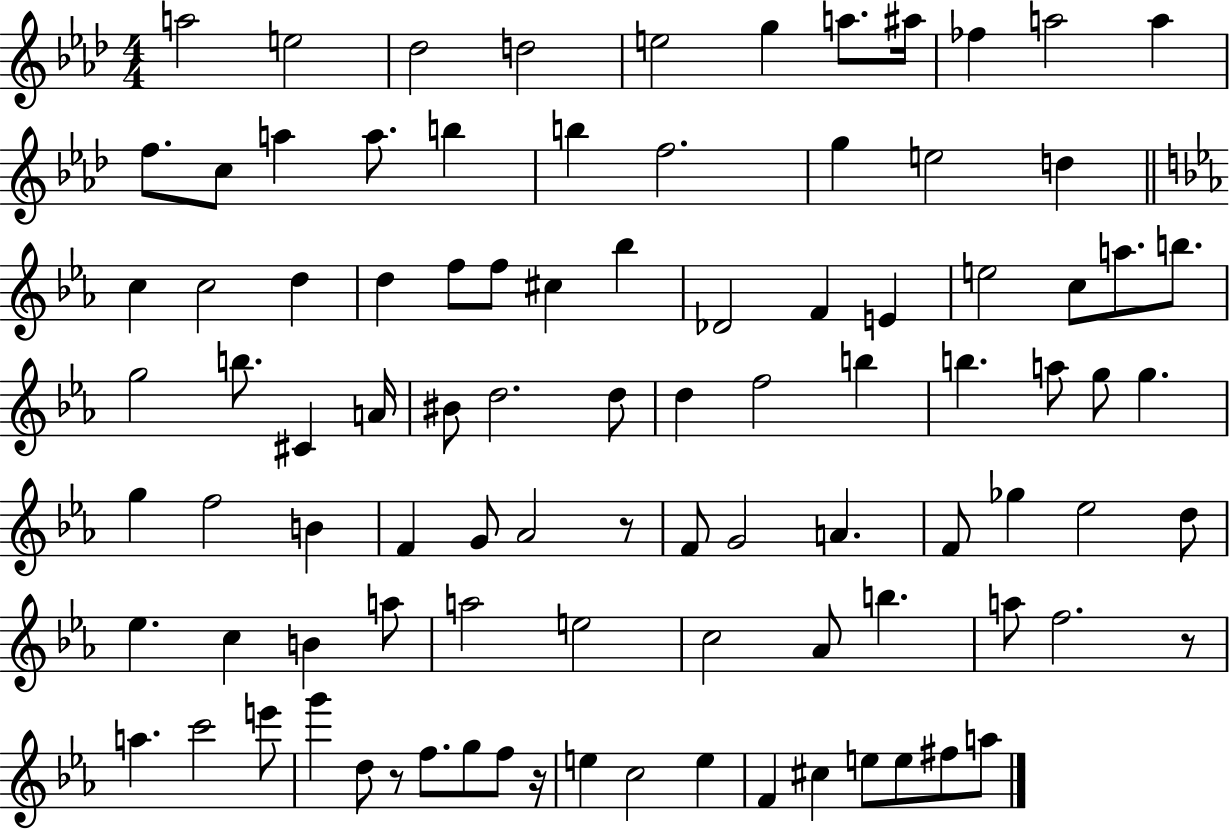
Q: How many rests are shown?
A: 4